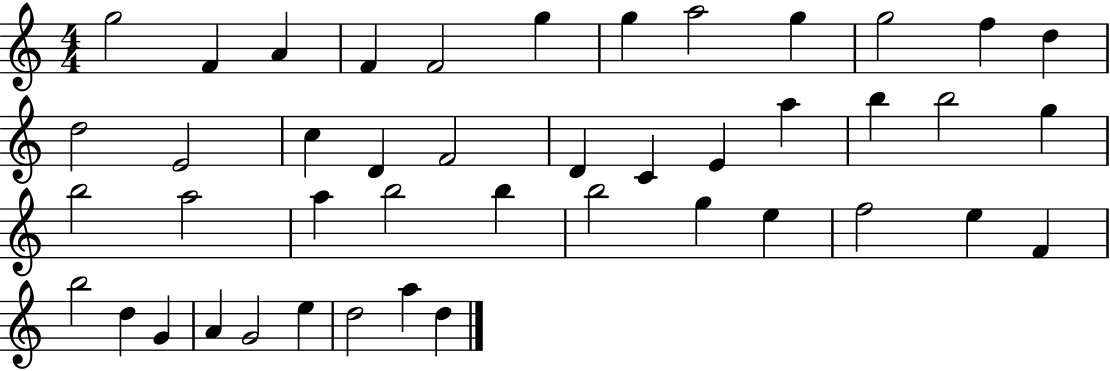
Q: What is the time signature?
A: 4/4